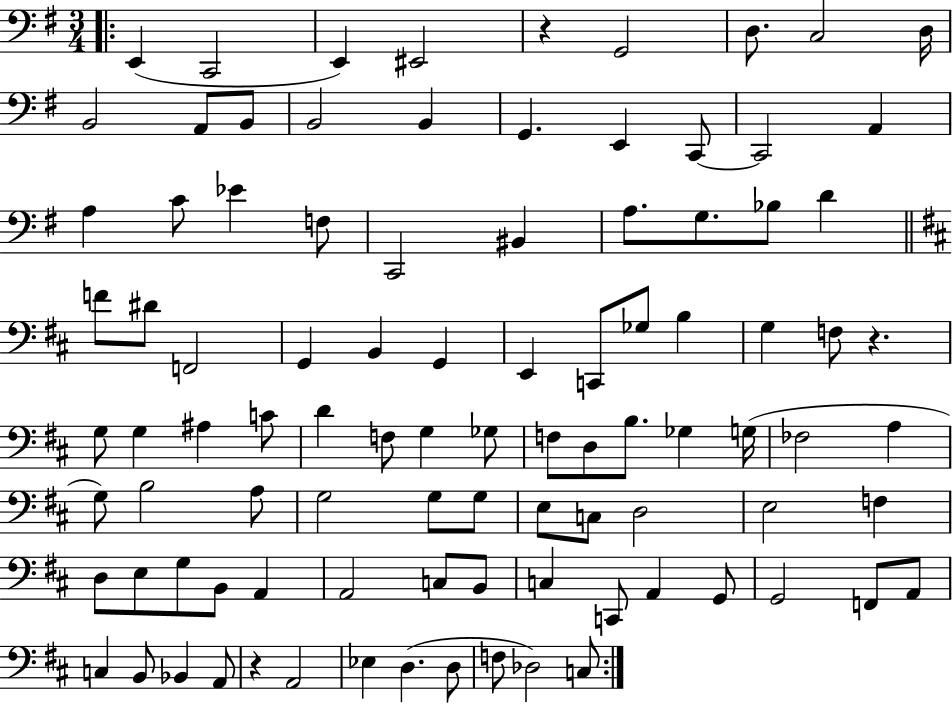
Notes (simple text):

E2/q C2/h E2/q E#2/h R/q G2/h D3/e. C3/h D3/s B2/h A2/e B2/e B2/h B2/q G2/q. E2/q C2/e C2/h A2/q A3/q C4/e Eb4/q F3/e C2/h B#2/q A3/e. G3/e. Bb3/e D4/q F4/e D#4/e F2/h G2/q B2/q G2/q E2/q C2/e Gb3/e B3/q G3/q F3/e R/q. G3/e G3/q A#3/q C4/e D4/q F3/e G3/q Gb3/e F3/e D3/e B3/e. Gb3/q G3/s Fb3/h A3/q G3/e B3/h A3/e G3/h G3/e G3/e E3/e C3/e D3/h E3/h F3/q D3/e E3/e G3/e B2/e A2/q A2/h C3/e B2/e C3/q C2/e A2/q G2/e G2/h F2/e A2/e C3/q B2/e Bb2/q A2/e R/q A2/h Eb3/q D3/q. D3/e F3/e Db3/h C3/e